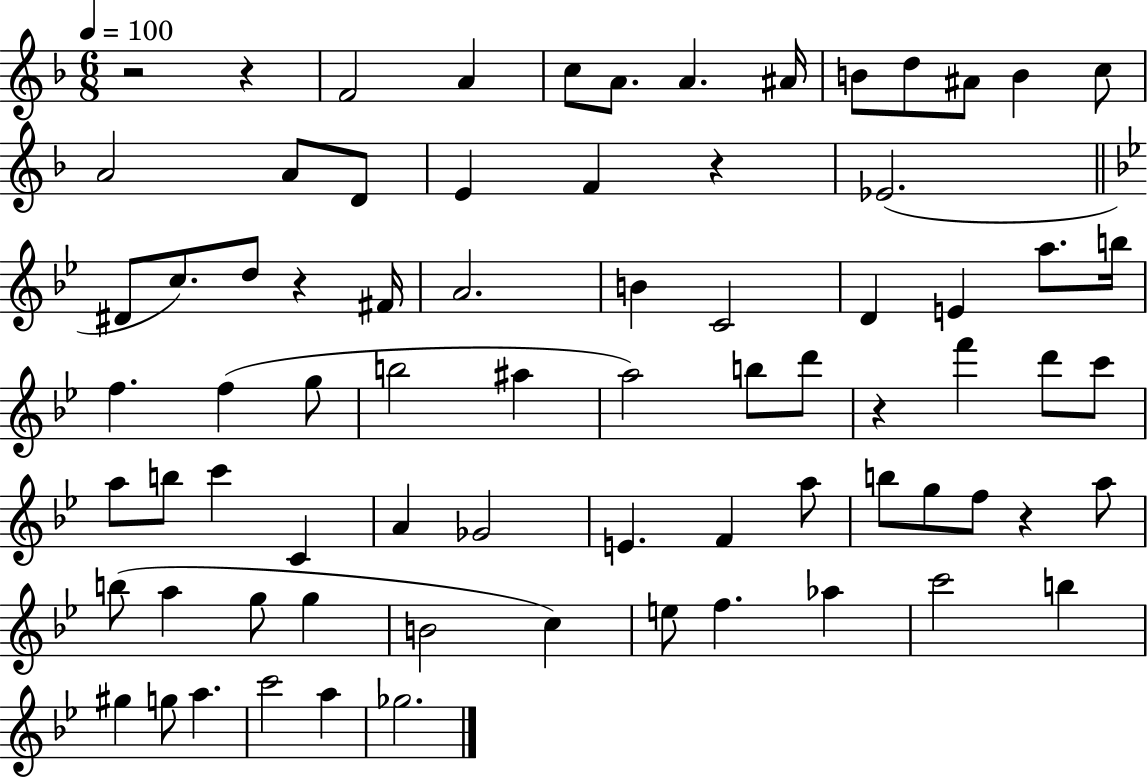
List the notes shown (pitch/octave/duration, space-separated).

R/h R/q F4/h A4/q C5/e A4/e. A4/q. A#4/s B4/e D5/e A#4/e B4/q C5/e A4/h A4/e D4/e E4/q F4/q R/q Eb4/h. D#4/e C5/e. D5/e R/q F#4/s A4/h. B4/q C4/h D4/q E4/q A5/e. B5/s F5/q. F5/q G5/e B5/h A#5/q A5/h B5/e D6/e R/q F6/q D6/e C6/e A5/e B5/e C6/q C4/q A4/q Gb4/h E4/q. F4/q A5/e B5/e G5/e F5/e R/q A5/e B5/e A5/q G5/e G5/q B4/h C5/q E5/e F5/q. Ab5/q C6/h B5/q G#5/q G5/e A5/q. C6/h A5/q Gb5/h.